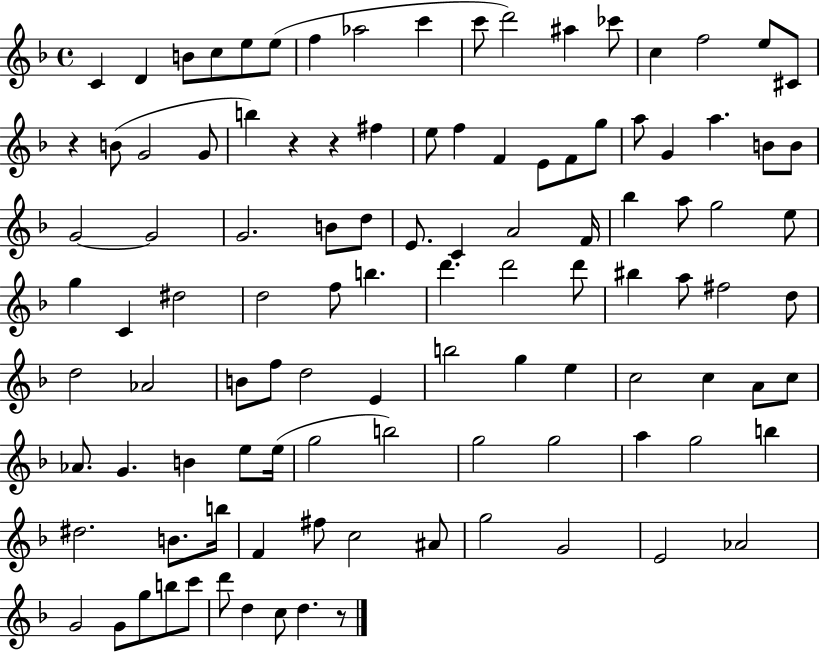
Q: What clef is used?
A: treble